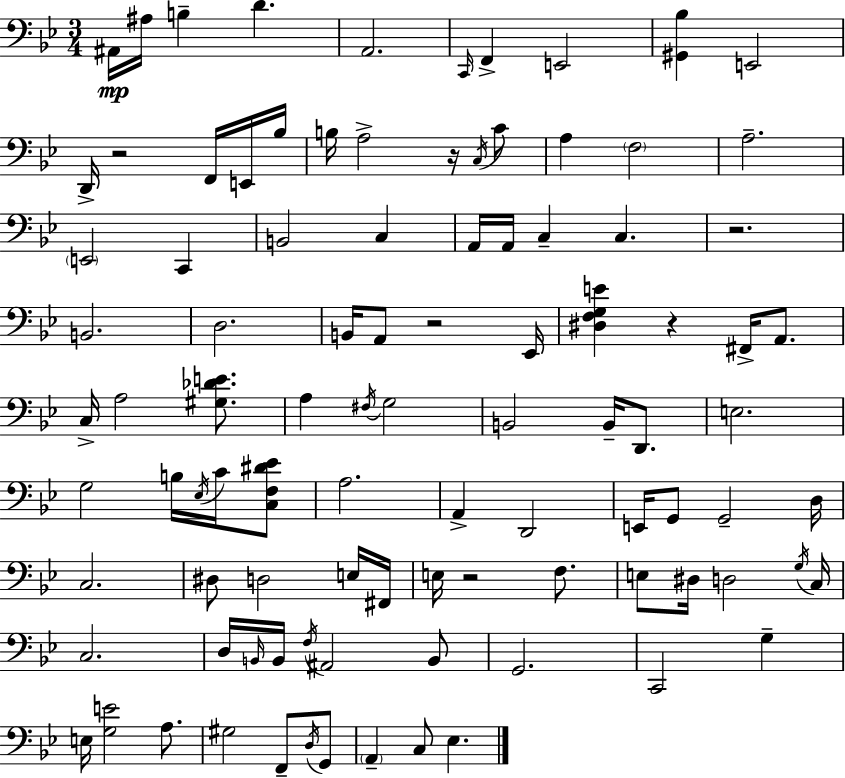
X:1
T:
M:3/4
L:1/8
K:Gm clef=bass
!mp!^A,,/2 ^A,/2 !tenuto!=B,2 D3 | A,,6 | {C,,/2} !accent!F,,2 =E,,4 | [^G,,B,]2 =E,,4 |
!accent!D,,/2 z4 F,,/2 =E,,/2 B,/2 | =B,/2 !accent!A,4 z/2 {/C,/2} C | A,2 F,4 | !tenuto!A,6 |
=E,,4 C,,2 | =B,,4 C,2 | A,,/2 A,,/2 !tenuto!C,2 C,3 | z6 |
=B,,6 | D,6 | =B,,/2 A,, z4 E,,/2 | [^D,F,G,=E]2 z2 !accent!^F,,/2 A,,3/2 |
!accent!C,/2 A,4 [^G,_D=E]3/2 | A,2 {/^F,/2} G,4 | =B,,4 !tenuto!=B,,/2 D,,3/2 | =E,6 |
G,4 =B,/2 {/E,/2} C/2 [C,F,^DE] | A,6 | !accent!A,,2 D,,4 | =E,,/2 G,, !tenuto!G,,4 D,/2 |
C,6 | ^D, =D,4 =E,/2 ^F,,/2 | =E,/2 z4 F,3/2 | =E, ^D,/2 =D,4 {/G,/2} C,/2 |
C,6 | D,/2 {=B,,/2} =B,,/2 {/F,/2} ^A,,4 =B,, | G,,6 | C,,4 !tenuto!G,2 |
=E,/2 [G,=E]4 A,3/2 | ^G,4 !tenuto!F,, {/D,/2} =G,, | !tenuto!A,,2 C, E,3 |]